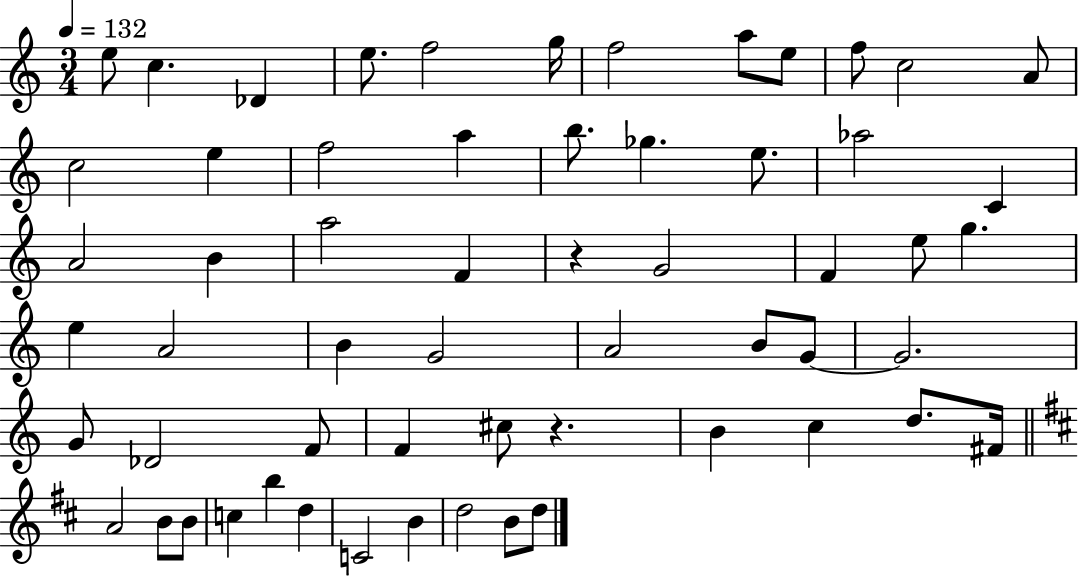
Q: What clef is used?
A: treble